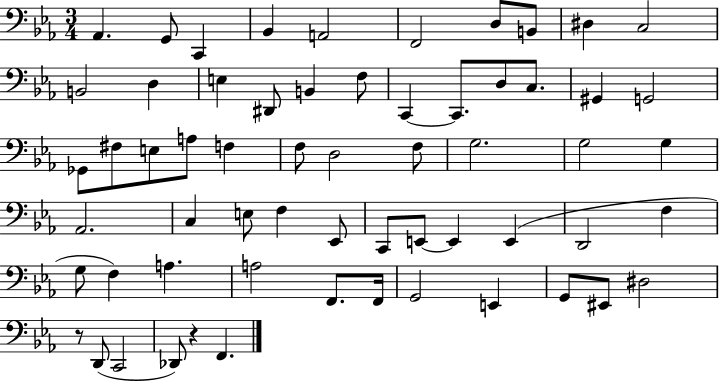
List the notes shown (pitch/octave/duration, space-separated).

Ab2/q. G2/e C2/q Bb2/q A2/h F2/h D3/e B2/e D#3/q C3/h B2/h D3/q E3/q D#2/e B2/q F3/e C2/q C2/e. D3/e C3/e. G#2/q G2/h Gb2/e F#3/e E3/e A3/e F3/q F3/e D3/h F3/e G3/h. G3/h G3/q Ab2/h. C3/q E3/e F3/q Eb2/e C2/e E2/e E2/q E2/q D2/h F3/q G3/e F3/q A3/q. A3/h F2/e. F2/s G2/h E2/q G2/e E#2/e D#3/h R/e D2/e C2/h Db2/e R/q F2/q.